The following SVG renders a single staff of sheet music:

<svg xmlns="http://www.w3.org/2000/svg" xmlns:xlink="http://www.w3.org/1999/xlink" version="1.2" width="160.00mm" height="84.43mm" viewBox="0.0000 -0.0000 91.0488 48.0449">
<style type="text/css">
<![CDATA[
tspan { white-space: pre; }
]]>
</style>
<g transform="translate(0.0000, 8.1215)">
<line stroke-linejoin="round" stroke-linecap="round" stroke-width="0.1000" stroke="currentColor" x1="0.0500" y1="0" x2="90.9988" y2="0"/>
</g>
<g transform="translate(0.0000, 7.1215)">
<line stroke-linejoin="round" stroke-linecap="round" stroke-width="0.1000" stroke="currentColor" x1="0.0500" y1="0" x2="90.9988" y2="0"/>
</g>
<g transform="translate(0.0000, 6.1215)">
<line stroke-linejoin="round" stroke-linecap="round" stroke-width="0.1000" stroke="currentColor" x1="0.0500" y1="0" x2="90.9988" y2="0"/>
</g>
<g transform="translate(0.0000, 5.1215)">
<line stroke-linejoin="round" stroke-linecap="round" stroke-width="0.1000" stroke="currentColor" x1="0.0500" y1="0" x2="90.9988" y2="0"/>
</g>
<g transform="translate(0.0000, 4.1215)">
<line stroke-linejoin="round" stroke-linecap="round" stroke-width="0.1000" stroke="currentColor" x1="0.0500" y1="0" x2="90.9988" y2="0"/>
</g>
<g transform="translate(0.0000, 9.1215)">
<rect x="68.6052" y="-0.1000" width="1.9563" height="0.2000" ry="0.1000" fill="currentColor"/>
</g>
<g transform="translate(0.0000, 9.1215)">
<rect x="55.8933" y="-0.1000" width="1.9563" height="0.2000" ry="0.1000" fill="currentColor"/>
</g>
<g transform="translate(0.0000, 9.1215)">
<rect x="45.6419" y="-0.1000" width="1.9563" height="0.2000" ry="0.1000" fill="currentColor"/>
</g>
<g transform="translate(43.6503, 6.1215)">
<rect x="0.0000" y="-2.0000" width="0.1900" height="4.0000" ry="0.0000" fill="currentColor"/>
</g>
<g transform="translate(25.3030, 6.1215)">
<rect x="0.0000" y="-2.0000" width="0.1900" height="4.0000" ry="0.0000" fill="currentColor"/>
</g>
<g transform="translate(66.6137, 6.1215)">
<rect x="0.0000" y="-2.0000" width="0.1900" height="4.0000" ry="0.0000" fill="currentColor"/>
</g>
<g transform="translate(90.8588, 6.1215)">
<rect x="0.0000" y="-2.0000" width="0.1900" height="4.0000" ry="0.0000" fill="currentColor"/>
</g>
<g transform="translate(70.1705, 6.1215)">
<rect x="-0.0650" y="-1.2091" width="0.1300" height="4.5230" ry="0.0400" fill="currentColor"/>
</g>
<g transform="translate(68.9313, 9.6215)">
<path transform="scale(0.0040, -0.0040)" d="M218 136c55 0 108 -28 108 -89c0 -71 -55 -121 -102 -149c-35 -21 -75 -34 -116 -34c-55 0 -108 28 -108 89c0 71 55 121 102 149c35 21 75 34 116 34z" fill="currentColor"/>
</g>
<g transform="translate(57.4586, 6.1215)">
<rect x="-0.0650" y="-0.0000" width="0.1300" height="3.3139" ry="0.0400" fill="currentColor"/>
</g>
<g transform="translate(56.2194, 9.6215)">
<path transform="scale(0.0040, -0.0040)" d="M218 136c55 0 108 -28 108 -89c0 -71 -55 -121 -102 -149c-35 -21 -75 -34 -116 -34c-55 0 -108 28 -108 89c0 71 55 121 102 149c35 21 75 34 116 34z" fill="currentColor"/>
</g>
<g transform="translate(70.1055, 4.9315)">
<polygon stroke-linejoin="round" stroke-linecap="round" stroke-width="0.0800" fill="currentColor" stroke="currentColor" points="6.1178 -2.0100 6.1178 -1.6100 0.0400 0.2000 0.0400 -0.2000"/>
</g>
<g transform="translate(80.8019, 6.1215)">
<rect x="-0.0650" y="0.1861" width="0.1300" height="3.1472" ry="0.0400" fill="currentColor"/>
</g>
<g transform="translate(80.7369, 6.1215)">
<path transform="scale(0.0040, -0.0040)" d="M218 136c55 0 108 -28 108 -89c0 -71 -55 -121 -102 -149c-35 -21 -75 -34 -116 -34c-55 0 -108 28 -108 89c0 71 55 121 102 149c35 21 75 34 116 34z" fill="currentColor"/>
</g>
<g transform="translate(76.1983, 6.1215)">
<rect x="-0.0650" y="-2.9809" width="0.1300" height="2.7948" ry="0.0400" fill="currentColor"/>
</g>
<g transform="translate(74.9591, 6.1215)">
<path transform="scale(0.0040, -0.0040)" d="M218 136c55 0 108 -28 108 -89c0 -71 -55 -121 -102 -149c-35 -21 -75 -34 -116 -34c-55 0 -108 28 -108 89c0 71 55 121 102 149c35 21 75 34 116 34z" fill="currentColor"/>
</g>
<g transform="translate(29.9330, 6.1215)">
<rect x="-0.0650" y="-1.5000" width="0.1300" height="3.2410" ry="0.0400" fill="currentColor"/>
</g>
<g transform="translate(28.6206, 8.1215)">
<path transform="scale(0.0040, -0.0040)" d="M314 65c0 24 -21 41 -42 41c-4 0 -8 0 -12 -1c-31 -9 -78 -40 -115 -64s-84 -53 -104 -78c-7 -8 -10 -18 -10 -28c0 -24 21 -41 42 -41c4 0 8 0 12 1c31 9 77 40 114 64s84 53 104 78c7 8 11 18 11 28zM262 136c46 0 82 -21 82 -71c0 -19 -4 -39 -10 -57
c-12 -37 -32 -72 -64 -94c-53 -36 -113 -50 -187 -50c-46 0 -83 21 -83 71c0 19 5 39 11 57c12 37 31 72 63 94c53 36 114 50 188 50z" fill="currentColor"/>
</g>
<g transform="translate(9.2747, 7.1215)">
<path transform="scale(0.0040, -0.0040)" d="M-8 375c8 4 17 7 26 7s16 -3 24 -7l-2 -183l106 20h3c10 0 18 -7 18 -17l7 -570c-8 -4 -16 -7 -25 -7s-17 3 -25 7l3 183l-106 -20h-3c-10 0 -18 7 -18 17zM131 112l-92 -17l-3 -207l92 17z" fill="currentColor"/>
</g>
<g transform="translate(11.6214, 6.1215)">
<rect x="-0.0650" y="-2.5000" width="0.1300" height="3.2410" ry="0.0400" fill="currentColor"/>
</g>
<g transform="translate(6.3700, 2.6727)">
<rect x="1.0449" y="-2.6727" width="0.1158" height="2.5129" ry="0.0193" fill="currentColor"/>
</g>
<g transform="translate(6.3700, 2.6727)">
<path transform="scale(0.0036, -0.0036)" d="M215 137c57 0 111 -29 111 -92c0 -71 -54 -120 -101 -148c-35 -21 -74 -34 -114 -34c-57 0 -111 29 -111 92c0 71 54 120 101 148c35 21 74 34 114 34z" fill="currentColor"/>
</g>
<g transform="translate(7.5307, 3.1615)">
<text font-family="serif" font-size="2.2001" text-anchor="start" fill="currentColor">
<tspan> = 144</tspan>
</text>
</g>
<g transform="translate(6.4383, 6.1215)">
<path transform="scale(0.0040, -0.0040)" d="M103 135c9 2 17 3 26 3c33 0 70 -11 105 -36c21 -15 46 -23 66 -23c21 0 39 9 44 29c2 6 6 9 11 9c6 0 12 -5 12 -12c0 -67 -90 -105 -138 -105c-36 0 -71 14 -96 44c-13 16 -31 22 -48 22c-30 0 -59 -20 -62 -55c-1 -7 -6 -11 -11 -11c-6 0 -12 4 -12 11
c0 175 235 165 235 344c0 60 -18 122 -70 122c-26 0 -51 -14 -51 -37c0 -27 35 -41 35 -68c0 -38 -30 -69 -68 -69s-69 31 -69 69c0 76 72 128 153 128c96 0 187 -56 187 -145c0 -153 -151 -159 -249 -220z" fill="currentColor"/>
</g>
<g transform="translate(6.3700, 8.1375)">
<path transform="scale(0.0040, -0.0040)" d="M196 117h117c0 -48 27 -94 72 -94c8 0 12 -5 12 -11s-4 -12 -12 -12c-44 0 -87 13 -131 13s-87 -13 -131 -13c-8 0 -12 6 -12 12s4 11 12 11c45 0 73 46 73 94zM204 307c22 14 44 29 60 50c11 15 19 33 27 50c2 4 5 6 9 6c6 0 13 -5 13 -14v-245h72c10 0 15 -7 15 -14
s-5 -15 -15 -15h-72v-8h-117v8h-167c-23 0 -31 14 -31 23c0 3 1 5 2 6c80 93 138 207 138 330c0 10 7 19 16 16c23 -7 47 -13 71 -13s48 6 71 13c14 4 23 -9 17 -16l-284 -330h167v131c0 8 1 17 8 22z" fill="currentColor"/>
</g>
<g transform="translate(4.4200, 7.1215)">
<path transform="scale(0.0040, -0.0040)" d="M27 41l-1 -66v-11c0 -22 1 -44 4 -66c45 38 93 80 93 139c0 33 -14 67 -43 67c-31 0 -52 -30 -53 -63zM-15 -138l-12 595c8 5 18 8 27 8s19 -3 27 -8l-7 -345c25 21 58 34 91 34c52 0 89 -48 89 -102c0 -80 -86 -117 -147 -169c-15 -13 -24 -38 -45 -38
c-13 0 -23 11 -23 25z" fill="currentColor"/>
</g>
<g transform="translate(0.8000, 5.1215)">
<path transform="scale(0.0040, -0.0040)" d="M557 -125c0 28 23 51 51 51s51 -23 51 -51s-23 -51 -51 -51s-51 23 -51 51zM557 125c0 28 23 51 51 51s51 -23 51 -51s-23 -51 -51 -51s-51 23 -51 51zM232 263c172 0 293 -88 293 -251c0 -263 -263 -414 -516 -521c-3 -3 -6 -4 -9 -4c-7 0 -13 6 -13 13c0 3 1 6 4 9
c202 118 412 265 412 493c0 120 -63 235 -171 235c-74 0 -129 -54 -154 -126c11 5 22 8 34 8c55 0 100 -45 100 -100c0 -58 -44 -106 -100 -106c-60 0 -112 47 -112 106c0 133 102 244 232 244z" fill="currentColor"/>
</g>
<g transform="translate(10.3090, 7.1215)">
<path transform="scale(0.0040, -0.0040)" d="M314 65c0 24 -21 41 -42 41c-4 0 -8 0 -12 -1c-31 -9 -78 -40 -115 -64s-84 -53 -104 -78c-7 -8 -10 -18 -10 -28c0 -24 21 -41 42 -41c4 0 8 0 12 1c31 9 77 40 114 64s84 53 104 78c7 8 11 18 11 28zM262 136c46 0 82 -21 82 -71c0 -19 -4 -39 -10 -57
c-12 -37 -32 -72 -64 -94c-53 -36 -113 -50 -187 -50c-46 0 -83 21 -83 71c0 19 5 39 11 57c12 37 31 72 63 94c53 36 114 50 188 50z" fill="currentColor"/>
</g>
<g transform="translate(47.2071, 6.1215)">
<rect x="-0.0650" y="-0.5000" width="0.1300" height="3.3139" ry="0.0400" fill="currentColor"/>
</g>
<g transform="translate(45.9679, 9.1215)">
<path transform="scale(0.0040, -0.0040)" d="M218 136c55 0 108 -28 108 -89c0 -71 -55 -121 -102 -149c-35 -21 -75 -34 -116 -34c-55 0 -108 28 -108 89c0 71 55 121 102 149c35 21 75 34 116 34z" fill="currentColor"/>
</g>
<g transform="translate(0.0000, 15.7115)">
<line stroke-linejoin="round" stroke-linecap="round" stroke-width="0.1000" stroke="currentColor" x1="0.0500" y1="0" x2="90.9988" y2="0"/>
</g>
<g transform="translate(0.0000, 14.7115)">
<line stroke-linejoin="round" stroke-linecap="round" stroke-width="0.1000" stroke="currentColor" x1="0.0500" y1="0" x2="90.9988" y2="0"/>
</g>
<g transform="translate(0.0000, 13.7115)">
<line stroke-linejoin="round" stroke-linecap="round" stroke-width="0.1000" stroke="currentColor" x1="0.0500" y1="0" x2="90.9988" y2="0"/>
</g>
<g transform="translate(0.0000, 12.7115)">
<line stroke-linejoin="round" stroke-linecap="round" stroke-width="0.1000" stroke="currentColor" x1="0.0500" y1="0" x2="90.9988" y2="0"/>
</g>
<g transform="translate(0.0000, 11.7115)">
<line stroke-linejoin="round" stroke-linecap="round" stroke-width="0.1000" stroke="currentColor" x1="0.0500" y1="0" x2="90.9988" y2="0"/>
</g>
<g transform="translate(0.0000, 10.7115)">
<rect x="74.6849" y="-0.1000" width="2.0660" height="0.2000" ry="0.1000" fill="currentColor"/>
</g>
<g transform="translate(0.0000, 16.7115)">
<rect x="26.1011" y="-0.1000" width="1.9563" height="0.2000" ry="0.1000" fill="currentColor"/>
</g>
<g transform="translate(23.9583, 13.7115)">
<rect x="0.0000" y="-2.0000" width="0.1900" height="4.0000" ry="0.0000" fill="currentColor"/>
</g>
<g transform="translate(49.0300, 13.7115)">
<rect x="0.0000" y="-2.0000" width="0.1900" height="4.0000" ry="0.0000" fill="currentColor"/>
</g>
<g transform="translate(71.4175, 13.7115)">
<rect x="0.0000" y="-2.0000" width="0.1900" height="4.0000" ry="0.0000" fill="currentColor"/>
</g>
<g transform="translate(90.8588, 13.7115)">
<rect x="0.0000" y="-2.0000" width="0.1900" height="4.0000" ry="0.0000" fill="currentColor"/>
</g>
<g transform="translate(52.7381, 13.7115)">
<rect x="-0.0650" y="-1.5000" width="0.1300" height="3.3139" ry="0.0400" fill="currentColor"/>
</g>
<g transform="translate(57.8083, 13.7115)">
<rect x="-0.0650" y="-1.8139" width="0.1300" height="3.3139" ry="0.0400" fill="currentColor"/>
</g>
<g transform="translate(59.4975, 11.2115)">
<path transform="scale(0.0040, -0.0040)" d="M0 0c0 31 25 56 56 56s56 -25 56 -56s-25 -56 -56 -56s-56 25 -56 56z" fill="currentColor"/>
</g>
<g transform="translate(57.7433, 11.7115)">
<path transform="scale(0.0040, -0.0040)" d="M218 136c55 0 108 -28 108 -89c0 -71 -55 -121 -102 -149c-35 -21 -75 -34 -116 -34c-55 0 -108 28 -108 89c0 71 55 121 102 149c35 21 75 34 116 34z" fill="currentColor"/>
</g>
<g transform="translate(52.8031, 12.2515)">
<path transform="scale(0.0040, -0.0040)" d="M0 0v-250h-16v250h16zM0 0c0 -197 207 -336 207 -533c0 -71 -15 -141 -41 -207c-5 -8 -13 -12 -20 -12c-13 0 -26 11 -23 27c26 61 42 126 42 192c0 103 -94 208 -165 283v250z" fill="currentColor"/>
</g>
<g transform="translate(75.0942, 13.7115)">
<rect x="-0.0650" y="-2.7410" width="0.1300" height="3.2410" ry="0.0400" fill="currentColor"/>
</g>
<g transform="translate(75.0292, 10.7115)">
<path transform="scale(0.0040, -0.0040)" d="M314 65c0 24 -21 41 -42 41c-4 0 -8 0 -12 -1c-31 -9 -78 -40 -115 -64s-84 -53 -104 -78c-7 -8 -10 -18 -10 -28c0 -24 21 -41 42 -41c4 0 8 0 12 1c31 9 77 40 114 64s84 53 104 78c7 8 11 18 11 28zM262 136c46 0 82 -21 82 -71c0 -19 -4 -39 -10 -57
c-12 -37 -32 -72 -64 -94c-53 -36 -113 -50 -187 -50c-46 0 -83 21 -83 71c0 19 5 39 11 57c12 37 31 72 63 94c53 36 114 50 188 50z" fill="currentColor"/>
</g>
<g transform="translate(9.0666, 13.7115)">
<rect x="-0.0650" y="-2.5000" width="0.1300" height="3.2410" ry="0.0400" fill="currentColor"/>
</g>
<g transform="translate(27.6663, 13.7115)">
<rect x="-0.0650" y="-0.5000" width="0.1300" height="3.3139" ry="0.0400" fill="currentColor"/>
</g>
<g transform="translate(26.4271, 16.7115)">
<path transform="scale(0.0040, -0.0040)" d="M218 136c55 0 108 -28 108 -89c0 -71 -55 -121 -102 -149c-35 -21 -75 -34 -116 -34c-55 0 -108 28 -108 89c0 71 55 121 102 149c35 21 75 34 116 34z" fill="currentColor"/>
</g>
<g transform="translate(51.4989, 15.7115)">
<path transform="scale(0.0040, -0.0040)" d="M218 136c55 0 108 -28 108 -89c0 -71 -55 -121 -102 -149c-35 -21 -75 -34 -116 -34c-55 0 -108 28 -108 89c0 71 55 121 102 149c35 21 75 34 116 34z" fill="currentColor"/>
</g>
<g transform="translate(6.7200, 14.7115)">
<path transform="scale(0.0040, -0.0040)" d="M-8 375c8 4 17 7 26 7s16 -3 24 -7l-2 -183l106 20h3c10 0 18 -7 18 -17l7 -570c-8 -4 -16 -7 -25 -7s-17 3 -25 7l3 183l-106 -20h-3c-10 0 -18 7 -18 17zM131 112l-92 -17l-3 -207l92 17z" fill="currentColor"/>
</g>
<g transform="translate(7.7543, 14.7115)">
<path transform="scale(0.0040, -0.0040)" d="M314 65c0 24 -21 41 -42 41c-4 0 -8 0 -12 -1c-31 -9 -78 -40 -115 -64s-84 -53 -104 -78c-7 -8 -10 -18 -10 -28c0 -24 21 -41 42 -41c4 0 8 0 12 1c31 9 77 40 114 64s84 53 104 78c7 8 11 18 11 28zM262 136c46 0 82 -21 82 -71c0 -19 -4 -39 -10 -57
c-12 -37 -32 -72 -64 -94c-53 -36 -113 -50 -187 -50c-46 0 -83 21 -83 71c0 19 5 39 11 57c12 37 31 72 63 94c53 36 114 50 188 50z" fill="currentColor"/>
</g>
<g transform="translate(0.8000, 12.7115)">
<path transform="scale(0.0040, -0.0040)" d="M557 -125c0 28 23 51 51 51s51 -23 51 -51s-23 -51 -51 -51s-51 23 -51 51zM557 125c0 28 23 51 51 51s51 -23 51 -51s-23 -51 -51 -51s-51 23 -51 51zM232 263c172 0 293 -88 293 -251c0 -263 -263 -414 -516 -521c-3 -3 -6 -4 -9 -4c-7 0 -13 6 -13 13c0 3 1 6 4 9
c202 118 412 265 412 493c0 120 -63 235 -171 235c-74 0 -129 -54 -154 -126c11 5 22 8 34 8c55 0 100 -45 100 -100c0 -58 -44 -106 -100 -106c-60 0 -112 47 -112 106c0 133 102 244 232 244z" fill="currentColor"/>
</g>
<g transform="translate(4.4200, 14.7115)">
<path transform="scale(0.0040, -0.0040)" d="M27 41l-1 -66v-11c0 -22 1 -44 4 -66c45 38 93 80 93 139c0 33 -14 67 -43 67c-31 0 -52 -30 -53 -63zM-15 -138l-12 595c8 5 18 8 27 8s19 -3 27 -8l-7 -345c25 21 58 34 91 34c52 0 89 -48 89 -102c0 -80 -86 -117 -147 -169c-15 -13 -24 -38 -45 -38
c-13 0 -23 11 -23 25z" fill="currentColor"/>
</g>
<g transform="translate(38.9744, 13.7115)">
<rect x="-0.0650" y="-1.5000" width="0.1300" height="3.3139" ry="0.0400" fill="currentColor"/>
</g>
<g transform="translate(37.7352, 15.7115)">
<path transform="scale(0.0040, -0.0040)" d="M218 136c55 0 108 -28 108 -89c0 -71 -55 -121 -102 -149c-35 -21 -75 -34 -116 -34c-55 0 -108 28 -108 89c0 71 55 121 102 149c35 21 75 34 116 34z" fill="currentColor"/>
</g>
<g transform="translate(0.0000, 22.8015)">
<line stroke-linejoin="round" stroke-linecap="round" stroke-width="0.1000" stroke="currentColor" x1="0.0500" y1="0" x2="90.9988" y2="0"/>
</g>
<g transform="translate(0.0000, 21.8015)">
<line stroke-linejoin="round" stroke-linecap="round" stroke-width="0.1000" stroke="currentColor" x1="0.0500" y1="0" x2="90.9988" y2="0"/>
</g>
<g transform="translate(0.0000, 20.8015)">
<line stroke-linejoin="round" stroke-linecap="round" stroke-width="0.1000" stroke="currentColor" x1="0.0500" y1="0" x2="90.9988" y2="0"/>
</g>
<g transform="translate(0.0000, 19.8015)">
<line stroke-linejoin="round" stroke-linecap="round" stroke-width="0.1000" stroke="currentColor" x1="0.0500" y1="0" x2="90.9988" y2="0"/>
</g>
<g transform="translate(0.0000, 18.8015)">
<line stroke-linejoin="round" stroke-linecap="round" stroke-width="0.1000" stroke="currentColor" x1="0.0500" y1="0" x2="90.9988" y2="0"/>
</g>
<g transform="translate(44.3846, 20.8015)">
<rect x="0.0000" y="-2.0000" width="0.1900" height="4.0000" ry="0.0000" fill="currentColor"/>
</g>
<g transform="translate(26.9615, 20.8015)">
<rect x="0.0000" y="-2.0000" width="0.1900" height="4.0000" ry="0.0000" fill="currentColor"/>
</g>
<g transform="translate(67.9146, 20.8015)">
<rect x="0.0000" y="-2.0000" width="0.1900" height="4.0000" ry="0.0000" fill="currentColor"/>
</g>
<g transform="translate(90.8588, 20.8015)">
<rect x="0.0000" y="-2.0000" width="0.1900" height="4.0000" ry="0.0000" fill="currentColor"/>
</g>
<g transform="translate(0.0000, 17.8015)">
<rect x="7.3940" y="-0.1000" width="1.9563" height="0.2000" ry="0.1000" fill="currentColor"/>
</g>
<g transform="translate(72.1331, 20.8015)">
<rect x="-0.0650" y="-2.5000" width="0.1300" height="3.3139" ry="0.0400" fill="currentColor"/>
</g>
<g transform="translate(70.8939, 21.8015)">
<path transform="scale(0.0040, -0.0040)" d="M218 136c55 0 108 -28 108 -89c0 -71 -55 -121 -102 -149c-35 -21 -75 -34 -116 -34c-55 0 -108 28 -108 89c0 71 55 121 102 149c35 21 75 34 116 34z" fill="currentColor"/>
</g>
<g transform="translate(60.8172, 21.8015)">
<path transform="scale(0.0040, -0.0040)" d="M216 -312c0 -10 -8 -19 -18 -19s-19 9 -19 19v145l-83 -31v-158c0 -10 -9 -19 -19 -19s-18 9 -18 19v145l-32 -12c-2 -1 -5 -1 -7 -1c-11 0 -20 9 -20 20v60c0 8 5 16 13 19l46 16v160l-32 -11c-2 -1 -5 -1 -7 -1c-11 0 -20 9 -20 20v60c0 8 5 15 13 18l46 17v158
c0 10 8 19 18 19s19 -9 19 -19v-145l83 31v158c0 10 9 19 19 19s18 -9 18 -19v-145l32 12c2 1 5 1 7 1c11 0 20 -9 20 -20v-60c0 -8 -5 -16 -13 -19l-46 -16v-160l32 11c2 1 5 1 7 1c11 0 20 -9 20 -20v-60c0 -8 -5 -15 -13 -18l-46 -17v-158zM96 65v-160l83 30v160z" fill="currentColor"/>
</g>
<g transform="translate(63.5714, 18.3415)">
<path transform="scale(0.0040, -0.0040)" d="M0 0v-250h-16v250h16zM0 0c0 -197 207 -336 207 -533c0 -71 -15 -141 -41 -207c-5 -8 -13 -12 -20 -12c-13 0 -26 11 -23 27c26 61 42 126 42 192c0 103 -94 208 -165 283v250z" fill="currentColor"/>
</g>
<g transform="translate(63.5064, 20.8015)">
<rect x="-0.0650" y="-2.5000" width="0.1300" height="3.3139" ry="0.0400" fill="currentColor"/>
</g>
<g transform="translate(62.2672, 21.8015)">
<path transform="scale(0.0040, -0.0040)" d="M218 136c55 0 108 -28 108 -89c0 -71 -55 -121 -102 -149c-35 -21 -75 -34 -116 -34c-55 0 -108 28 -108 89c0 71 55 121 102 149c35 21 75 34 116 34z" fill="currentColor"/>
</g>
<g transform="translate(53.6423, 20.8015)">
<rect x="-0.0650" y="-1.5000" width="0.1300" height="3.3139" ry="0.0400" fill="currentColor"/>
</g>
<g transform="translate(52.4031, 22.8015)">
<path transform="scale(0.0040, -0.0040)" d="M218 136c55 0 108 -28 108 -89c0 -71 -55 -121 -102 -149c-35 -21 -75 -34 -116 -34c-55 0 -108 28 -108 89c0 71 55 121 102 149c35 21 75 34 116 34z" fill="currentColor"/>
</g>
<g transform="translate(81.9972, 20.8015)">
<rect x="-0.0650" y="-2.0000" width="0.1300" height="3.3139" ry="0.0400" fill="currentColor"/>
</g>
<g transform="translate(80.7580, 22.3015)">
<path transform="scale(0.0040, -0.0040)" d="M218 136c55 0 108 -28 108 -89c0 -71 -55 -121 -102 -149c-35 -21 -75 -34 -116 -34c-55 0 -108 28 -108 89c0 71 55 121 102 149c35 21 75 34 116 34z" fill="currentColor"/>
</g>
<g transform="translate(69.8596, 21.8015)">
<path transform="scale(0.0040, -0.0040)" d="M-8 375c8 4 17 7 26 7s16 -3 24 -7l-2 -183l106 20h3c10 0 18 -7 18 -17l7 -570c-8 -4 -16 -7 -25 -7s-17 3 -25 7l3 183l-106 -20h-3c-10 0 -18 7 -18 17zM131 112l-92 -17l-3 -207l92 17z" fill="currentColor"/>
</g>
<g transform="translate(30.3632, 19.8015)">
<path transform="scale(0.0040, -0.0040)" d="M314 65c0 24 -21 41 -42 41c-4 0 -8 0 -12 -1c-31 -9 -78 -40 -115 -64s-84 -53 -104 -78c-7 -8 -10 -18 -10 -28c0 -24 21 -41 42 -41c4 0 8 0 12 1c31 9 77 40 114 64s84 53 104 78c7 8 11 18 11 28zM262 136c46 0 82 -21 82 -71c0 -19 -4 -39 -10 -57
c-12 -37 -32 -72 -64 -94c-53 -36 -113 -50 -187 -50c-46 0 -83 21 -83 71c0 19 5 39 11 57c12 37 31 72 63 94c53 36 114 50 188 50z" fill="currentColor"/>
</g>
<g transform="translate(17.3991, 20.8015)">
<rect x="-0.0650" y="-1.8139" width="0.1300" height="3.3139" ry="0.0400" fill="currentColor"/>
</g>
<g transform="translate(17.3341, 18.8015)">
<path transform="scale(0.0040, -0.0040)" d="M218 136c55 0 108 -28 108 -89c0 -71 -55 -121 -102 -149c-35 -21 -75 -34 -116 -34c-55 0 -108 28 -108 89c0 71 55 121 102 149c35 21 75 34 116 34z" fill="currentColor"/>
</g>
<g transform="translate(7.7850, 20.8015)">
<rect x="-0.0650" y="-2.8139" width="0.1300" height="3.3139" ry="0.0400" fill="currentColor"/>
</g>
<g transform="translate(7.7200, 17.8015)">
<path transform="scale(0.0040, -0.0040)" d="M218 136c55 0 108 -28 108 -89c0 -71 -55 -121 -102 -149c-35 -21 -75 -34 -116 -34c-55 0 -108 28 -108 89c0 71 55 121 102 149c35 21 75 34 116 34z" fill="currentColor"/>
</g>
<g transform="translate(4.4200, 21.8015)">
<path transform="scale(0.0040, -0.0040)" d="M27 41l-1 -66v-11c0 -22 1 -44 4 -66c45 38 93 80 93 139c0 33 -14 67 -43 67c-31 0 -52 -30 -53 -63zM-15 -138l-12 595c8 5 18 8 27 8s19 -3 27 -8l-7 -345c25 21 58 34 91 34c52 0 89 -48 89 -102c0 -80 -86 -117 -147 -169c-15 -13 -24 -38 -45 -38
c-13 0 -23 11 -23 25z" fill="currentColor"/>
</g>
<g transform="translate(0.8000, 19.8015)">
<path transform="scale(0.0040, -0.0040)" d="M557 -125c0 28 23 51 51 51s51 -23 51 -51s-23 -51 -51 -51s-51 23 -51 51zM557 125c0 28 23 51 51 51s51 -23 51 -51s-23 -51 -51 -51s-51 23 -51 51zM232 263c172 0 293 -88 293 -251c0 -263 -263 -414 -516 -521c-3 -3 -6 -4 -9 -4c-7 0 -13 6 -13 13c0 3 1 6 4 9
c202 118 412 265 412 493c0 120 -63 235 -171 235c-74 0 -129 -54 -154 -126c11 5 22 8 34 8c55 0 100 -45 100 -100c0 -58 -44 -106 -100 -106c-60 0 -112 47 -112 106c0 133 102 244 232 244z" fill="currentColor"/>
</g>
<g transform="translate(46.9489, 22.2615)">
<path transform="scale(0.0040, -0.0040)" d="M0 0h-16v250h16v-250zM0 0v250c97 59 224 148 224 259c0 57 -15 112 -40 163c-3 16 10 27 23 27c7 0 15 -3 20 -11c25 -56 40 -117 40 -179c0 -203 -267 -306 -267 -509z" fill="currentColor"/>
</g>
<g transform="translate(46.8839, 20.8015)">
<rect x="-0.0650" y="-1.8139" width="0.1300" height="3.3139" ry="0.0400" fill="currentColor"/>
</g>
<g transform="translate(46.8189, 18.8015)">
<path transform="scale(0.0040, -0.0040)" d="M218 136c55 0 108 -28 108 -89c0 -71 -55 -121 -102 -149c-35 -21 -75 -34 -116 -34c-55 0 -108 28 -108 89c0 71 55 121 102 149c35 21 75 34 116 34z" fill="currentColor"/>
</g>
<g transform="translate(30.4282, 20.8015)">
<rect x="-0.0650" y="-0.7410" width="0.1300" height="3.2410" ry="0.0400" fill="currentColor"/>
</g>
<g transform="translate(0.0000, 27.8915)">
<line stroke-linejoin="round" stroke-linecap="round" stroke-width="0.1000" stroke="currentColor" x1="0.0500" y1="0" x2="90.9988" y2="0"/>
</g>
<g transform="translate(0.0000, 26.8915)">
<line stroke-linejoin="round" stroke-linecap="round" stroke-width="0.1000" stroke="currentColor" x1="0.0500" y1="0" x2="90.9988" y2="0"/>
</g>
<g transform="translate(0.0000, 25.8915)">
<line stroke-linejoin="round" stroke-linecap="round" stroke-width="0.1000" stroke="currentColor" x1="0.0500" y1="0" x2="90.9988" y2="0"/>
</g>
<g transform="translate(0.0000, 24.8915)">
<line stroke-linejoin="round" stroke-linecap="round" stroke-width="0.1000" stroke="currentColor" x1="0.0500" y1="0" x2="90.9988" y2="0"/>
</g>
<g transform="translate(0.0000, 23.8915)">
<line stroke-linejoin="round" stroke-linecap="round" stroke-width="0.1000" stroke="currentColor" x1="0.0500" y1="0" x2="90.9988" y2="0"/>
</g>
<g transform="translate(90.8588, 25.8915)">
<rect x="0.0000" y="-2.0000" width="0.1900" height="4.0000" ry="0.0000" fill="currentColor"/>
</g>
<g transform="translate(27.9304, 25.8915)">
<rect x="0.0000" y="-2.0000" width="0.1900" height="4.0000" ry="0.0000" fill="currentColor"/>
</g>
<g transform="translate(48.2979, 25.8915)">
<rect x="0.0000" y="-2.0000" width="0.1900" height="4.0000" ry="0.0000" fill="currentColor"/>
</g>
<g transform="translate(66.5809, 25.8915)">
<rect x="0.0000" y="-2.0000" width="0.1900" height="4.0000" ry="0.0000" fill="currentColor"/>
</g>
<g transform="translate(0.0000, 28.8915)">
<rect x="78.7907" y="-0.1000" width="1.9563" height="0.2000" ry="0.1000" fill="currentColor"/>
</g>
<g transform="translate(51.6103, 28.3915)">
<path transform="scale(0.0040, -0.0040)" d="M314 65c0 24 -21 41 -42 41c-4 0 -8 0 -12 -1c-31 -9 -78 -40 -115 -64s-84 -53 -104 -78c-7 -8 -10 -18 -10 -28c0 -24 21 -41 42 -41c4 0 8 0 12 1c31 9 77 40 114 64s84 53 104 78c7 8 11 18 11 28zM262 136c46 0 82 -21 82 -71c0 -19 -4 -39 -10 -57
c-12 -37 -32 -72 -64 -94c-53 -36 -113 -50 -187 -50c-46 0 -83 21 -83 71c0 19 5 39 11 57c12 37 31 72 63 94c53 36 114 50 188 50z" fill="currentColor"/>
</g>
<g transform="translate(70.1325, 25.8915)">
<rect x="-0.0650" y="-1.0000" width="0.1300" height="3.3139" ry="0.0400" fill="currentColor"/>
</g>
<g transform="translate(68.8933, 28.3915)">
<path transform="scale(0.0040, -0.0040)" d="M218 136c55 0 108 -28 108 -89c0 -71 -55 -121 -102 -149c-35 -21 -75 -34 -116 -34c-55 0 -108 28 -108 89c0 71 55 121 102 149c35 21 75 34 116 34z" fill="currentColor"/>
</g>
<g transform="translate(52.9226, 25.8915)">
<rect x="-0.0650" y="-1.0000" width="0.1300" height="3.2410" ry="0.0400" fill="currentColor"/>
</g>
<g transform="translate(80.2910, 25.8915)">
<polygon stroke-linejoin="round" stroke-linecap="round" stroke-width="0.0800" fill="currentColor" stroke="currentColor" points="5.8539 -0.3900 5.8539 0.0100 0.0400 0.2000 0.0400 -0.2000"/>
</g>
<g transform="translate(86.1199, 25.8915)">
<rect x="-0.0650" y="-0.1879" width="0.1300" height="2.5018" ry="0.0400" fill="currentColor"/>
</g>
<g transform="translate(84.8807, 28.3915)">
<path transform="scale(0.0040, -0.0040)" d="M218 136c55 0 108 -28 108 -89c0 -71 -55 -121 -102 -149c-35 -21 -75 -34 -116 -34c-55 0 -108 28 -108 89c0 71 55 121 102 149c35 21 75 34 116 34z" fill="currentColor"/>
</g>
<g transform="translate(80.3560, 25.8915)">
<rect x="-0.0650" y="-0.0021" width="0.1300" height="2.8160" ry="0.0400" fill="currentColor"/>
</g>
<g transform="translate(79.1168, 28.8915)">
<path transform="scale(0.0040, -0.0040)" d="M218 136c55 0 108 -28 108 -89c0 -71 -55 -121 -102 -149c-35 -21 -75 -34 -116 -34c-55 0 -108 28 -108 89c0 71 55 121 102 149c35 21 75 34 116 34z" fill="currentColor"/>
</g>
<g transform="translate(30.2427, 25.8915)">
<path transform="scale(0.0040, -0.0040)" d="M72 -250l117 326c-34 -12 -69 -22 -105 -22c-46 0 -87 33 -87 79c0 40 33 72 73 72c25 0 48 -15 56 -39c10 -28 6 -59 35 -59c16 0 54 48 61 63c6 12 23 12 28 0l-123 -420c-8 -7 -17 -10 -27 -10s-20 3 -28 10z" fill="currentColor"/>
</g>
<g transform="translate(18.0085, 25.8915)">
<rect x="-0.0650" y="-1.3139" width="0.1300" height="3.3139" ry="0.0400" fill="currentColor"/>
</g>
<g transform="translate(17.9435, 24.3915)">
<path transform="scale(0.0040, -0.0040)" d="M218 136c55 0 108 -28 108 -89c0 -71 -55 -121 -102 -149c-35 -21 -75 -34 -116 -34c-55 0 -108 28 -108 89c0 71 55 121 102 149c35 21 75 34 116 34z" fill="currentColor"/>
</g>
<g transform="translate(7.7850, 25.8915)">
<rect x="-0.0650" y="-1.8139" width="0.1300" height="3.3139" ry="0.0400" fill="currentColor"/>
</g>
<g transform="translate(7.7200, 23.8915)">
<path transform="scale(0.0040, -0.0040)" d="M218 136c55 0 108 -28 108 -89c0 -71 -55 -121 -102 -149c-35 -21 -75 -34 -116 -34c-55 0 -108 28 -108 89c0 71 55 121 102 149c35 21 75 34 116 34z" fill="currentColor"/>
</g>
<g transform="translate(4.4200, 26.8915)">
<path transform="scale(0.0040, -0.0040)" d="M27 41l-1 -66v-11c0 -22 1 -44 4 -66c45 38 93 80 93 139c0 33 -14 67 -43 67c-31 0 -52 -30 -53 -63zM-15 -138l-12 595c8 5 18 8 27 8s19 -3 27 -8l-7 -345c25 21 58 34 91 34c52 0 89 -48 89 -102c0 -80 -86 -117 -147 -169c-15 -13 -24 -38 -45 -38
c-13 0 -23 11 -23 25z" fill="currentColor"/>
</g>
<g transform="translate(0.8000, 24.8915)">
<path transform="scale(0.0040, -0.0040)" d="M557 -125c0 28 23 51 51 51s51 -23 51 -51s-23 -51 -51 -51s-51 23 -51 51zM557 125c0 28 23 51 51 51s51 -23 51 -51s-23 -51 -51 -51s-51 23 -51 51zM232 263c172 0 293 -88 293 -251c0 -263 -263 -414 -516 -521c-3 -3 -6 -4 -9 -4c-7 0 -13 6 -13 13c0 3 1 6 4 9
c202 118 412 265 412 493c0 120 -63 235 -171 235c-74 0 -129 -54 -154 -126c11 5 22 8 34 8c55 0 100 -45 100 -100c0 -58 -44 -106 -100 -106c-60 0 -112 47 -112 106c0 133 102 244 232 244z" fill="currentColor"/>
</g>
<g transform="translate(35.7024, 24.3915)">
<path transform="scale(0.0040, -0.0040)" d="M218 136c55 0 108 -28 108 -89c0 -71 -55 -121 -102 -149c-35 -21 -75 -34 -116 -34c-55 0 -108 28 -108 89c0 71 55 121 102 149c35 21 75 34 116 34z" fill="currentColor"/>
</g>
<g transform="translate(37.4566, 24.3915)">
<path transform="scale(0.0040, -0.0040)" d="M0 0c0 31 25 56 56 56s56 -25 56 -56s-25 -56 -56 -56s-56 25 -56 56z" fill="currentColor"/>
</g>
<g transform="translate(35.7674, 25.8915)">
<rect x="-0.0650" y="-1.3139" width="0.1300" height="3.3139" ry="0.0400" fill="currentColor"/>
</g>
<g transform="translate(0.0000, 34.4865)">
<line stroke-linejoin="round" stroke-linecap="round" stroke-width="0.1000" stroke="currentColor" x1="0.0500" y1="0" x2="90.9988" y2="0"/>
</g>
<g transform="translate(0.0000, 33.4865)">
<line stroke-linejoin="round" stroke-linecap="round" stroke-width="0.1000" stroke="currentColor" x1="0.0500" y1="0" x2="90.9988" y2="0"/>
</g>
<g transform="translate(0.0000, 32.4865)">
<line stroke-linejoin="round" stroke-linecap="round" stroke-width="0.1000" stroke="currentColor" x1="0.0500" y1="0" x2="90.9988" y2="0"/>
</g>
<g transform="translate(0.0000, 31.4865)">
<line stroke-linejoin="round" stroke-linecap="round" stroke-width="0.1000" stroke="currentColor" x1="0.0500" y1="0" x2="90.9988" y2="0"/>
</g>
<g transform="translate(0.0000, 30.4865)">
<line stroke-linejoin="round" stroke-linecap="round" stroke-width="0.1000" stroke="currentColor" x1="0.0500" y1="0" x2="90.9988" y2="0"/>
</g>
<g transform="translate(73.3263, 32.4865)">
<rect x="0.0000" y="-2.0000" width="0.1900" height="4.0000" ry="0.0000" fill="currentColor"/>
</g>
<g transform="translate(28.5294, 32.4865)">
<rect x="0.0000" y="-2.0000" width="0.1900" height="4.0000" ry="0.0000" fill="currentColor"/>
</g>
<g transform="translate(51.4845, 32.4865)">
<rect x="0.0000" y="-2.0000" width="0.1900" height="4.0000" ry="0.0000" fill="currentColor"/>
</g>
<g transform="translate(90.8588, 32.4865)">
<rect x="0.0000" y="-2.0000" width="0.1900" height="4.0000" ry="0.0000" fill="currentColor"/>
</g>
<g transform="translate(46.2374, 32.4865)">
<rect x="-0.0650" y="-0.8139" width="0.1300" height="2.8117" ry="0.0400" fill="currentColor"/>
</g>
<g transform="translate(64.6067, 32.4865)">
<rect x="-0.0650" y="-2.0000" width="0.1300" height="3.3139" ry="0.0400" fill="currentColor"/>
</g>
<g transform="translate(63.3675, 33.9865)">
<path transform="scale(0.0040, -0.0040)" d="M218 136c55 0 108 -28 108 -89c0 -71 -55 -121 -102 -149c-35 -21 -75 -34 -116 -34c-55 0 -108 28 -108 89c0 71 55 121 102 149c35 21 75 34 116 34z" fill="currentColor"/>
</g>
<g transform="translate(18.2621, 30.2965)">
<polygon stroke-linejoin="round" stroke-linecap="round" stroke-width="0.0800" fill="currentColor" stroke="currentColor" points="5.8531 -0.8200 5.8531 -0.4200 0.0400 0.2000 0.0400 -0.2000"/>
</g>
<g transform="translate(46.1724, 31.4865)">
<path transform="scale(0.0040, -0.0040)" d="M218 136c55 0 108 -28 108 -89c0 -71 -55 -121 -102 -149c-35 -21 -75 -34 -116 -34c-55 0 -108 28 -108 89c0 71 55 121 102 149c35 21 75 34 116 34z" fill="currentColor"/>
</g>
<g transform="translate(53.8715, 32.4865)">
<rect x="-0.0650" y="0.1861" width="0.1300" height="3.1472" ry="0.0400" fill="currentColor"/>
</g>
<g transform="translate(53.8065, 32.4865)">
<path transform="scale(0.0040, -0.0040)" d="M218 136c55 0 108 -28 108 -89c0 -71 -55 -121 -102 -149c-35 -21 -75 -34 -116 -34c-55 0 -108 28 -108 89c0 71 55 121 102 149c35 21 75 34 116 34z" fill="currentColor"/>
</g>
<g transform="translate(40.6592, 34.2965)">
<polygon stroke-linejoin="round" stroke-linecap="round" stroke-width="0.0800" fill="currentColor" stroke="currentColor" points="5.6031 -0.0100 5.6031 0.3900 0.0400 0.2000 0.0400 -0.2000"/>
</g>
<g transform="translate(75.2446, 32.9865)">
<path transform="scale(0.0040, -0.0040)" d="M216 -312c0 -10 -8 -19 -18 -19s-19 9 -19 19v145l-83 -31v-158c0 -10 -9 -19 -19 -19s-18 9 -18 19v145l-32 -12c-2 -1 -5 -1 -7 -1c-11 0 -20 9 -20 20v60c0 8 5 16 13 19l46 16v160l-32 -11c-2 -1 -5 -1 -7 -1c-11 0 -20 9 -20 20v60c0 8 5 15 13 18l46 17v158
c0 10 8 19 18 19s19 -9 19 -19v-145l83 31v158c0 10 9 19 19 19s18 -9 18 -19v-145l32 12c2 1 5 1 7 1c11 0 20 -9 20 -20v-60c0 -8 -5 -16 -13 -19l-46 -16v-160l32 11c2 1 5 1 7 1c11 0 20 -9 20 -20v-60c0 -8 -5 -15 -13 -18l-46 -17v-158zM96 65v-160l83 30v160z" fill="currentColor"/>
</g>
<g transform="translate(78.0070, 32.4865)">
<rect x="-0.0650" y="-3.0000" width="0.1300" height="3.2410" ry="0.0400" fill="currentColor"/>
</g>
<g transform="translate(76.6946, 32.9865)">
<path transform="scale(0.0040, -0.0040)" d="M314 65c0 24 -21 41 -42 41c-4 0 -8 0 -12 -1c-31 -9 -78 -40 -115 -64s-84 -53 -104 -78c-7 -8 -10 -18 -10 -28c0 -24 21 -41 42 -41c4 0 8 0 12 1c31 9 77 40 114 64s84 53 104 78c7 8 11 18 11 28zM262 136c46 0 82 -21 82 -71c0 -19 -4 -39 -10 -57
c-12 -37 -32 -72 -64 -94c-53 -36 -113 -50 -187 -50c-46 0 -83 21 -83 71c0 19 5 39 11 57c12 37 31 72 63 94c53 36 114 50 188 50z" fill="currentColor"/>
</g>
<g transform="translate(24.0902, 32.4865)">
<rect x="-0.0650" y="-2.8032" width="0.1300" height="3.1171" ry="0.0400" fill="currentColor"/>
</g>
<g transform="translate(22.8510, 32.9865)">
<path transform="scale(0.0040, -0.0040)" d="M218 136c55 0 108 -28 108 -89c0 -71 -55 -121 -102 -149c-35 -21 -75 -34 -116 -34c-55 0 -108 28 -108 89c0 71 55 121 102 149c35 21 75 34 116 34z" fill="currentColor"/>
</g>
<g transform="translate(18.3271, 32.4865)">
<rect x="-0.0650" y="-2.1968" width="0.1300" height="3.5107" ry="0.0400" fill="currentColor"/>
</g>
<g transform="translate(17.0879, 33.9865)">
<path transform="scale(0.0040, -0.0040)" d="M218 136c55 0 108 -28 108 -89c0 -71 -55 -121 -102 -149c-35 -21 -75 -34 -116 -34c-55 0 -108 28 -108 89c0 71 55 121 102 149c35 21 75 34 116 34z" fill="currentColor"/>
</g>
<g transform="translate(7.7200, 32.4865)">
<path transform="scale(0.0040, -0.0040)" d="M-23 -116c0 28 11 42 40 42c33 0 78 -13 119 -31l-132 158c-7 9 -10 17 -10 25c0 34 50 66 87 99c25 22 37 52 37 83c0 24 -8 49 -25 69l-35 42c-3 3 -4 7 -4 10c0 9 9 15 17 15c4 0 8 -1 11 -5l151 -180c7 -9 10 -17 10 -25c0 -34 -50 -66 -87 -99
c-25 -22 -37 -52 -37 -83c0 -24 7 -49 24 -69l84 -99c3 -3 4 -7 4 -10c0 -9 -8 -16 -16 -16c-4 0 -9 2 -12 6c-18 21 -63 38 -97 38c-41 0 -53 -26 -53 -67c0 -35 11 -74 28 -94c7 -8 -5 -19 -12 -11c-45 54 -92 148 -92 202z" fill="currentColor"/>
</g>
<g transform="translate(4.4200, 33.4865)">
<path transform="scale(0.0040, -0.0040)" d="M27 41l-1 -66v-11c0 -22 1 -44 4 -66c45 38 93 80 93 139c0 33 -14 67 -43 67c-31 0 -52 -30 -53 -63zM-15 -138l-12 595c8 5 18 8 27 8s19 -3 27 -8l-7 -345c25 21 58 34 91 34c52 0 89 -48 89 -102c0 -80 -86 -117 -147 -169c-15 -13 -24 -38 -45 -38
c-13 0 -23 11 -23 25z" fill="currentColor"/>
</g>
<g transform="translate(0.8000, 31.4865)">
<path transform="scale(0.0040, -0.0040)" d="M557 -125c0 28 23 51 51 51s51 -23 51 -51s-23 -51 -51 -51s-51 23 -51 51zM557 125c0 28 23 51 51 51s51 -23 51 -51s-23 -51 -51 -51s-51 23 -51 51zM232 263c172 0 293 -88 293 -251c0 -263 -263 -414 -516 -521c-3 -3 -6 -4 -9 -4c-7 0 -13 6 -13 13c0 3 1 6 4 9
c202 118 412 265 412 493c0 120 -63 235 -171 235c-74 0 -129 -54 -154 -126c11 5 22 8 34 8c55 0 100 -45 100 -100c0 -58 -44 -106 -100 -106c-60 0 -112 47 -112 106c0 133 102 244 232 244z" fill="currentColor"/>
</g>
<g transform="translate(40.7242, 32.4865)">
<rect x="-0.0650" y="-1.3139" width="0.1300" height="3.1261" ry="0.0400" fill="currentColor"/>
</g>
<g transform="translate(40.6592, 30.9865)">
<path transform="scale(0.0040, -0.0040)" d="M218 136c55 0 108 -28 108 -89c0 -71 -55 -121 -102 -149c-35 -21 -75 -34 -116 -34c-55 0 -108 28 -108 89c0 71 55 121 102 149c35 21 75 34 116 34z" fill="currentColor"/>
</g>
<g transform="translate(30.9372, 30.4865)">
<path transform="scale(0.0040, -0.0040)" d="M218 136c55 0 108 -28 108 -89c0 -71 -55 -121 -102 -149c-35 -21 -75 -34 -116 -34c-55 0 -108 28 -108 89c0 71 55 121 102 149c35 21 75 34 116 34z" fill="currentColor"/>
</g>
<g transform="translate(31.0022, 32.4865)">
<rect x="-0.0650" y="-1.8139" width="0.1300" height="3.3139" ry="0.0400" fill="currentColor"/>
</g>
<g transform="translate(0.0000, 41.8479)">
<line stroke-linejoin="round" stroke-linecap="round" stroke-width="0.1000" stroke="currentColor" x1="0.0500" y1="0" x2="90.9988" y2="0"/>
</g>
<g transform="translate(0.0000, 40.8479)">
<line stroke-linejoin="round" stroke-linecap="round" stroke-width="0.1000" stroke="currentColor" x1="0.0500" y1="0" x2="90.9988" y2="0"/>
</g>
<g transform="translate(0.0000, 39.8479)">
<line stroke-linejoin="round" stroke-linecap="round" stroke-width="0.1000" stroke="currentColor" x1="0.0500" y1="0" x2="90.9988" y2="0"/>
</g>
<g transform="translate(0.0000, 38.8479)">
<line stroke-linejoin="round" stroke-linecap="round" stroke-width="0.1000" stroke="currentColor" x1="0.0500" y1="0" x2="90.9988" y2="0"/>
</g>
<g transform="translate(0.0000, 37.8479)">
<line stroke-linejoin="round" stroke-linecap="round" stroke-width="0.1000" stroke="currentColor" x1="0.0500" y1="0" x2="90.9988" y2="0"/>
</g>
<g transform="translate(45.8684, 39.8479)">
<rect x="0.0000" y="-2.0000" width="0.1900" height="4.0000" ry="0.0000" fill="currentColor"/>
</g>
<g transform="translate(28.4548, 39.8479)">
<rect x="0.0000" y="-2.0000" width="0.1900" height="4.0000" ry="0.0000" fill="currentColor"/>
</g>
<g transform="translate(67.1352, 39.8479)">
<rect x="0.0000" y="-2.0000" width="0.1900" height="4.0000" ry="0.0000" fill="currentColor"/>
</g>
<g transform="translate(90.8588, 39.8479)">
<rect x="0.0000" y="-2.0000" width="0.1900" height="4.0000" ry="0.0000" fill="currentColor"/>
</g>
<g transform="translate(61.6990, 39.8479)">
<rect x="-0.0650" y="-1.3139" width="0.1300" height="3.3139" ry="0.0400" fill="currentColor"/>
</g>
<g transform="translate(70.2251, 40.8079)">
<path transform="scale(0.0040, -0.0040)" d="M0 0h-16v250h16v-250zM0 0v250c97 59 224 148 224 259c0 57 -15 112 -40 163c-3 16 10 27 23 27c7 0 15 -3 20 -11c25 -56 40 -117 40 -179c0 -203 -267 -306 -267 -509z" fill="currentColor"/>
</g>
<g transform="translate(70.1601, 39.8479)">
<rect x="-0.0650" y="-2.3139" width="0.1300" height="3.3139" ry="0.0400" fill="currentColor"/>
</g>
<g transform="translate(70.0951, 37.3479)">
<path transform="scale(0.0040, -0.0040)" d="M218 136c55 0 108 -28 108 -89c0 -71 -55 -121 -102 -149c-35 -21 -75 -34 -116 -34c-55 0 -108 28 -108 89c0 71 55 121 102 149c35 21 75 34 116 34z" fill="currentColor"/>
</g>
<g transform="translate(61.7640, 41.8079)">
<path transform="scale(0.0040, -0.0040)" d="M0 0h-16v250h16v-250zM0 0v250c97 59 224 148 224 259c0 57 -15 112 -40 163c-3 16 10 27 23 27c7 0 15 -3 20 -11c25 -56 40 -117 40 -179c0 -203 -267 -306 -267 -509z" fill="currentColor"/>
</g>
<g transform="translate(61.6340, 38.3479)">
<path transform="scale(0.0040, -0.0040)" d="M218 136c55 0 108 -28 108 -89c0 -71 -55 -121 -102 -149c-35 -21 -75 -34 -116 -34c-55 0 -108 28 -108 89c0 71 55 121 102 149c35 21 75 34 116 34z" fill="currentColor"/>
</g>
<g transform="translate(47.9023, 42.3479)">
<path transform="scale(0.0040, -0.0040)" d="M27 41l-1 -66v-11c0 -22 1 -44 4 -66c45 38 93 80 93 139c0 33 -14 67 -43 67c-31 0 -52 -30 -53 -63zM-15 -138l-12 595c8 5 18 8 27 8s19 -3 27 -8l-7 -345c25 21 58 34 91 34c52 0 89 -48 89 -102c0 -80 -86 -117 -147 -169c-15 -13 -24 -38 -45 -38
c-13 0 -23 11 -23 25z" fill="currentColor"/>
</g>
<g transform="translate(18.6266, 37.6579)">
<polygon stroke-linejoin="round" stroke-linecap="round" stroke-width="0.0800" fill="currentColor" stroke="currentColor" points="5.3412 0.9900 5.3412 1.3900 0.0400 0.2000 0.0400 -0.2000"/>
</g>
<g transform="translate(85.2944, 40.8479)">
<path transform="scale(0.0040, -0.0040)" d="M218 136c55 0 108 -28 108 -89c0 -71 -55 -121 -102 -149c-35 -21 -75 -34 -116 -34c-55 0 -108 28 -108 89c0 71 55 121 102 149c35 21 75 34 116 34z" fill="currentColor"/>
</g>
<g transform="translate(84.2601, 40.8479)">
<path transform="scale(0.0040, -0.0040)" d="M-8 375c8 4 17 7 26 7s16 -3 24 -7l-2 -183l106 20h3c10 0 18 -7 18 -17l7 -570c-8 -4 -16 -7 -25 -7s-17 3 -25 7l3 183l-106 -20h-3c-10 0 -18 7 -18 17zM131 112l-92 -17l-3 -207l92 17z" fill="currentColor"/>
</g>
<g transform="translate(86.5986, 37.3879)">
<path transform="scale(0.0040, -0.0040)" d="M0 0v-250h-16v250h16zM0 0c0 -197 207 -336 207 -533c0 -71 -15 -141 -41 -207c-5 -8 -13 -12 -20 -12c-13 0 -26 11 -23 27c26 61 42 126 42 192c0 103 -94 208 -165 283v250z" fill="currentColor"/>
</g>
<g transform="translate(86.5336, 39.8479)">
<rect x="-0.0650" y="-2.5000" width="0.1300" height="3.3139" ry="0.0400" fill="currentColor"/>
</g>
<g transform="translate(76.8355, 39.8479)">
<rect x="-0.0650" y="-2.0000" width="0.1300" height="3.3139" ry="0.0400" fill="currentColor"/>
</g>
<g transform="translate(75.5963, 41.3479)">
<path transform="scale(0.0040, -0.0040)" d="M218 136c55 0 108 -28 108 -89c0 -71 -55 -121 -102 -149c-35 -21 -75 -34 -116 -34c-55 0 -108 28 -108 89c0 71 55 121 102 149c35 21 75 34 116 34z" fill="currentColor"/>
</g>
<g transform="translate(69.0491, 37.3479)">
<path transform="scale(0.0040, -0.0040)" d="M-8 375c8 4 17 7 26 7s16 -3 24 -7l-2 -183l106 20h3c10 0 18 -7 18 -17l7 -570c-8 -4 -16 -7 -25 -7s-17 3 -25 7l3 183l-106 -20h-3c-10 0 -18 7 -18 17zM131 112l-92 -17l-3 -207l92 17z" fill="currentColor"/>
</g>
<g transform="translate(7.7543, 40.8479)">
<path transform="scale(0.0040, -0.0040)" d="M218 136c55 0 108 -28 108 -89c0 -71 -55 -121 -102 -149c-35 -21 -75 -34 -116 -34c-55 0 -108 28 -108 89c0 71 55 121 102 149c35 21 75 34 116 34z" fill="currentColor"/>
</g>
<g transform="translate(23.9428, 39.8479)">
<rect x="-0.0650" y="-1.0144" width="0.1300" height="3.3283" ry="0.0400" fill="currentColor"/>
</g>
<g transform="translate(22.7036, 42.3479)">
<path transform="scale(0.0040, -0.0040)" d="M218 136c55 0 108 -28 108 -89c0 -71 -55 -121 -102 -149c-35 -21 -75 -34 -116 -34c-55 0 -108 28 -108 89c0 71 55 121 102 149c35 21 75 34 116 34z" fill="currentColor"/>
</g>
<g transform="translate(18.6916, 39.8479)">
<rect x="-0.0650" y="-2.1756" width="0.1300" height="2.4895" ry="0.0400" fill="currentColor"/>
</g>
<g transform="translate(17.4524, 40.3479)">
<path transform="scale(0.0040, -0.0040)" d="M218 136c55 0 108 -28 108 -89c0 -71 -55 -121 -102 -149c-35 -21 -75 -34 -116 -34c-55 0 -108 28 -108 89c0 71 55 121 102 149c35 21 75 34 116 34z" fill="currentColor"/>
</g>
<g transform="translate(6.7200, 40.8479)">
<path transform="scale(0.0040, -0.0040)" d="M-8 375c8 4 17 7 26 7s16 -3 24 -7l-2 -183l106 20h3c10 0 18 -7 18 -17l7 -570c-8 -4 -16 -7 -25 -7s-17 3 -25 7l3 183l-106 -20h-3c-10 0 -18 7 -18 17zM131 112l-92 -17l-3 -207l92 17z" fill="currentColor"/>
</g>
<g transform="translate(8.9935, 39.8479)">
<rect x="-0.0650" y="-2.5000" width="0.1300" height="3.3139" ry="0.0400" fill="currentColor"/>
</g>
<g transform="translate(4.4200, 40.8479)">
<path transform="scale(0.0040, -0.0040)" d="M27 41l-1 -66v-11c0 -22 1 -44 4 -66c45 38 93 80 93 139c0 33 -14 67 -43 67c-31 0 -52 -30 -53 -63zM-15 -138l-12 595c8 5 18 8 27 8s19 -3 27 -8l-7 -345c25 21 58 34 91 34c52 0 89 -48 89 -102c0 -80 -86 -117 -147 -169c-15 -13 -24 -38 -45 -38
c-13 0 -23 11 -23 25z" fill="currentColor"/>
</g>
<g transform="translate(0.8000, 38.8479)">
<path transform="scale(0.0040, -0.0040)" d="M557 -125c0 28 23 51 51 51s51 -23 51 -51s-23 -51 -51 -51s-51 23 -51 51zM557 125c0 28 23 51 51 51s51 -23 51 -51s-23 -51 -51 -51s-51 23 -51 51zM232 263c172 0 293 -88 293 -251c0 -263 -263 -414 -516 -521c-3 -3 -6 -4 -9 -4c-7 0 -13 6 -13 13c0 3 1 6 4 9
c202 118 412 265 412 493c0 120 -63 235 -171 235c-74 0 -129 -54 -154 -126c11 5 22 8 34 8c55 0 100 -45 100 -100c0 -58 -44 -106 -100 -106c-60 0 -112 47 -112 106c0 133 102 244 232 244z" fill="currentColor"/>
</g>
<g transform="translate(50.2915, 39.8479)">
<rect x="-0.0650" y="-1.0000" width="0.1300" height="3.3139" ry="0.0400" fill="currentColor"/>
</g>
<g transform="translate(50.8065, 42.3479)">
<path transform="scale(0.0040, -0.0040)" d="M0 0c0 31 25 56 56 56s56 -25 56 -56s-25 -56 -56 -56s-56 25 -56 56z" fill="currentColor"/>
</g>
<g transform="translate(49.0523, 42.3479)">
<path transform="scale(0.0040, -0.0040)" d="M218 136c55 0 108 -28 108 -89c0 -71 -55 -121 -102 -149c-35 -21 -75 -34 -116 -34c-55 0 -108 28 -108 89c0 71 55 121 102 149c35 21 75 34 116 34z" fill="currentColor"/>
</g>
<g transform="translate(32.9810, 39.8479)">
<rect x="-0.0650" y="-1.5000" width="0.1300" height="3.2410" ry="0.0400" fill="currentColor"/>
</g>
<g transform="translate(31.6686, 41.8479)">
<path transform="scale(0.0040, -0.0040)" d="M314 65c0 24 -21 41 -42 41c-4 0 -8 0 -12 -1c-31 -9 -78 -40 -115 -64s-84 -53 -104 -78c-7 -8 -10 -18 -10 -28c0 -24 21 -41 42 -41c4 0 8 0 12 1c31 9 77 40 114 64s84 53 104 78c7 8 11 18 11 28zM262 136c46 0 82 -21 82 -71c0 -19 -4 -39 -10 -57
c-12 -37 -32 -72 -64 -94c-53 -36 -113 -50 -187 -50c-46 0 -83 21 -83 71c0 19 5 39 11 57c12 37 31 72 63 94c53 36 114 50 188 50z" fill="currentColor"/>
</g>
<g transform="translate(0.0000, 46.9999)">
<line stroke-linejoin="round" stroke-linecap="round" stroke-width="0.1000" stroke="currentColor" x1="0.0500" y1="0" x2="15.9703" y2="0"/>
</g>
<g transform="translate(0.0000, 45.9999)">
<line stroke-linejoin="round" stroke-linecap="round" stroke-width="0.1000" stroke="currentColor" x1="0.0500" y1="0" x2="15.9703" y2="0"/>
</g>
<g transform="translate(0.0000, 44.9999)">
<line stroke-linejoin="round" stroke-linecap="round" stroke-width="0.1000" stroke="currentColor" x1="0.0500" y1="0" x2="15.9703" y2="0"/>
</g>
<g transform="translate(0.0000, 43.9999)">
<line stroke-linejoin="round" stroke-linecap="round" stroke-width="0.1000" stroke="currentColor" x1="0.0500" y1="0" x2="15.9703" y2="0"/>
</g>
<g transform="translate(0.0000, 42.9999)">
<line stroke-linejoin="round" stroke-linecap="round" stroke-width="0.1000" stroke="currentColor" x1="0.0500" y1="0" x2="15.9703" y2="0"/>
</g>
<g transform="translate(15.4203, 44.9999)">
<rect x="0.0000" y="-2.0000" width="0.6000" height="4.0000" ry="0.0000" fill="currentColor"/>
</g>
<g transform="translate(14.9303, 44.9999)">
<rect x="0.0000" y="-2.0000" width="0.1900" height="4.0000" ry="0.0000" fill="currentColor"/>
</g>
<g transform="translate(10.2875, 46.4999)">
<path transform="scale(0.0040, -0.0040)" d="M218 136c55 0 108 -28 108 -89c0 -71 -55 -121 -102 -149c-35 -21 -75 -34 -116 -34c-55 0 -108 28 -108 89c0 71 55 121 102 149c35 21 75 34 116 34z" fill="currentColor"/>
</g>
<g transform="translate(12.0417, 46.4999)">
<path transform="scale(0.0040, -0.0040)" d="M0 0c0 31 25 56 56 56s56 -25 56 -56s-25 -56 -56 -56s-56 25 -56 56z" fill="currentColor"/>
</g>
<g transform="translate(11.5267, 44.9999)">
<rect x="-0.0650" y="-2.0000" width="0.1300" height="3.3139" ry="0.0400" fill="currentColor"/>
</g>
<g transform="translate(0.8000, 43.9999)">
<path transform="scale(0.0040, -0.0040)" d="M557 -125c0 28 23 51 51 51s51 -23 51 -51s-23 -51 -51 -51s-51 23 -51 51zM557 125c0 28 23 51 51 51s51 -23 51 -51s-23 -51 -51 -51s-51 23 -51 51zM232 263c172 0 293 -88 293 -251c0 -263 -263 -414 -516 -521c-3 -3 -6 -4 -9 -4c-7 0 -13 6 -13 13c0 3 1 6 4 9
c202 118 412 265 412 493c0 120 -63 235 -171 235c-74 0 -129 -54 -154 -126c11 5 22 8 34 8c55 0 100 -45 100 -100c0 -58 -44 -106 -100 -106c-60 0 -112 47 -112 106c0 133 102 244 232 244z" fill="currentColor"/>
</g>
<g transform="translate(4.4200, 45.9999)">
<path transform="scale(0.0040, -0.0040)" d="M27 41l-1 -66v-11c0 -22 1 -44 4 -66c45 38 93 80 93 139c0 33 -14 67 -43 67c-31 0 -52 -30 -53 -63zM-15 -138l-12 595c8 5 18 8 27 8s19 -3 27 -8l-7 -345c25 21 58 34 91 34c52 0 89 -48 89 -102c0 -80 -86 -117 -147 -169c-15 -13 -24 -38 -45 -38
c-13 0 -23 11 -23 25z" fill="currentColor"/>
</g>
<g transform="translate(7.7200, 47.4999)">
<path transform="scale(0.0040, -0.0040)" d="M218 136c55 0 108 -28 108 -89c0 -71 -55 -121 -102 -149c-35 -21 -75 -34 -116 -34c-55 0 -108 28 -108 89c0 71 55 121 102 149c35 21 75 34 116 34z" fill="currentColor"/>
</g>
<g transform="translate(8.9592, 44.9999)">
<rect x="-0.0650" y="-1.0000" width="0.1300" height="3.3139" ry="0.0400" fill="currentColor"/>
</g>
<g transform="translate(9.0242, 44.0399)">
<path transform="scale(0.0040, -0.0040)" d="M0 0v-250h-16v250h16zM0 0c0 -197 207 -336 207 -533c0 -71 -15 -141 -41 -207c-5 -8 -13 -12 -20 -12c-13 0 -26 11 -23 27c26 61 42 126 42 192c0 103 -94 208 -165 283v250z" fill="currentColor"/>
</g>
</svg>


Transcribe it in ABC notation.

X:1
T:
M:2/4
L:1/8
Q:1/4=144
K:F clef=bass
=B,,4 | G,,4 | E,,2 D,,2 | D,, D, D,2 |
=B,,4 | E,,2 G,,2 | G,, A,3 | C4 |
C2 A,2 | F,4 | A, G,,2 ^B,, | =B,,2 A,,2 |
A,2 G,2 | z G,3 | F,,4 | F,,2 E,, F,, |
z2 A,, C, | A,2 G, F, | D,2 A,,2 | ^C,4 |
=B,,2 C, F,, | G,,4 | _F,,3 G, | =B, A,,2 =B,, |
F,, A,,3 |]